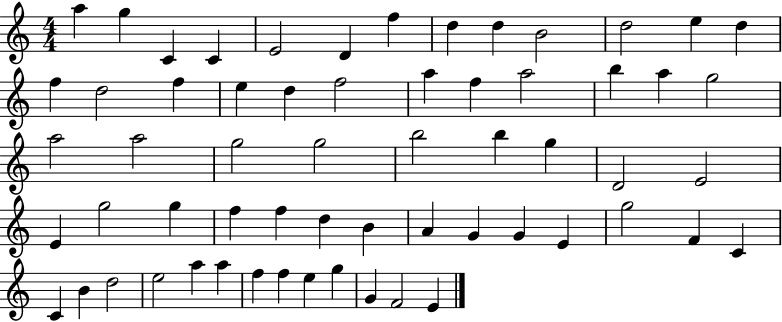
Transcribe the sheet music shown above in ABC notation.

X:1
T:
M:4/4
L:1/8
K:C
a2 g2 C2 C2 | E4 D2 f2 | d2 d2 B4 | d4 e2 d2 |
f2 d4 f2 | e2 d2 f4 | a2 f2 a4 | b2 a2 g4 |
a4 a4 | g4 g4 | b4 b2 g2 | D4 E4 |
E2 g4 g2 | f2 f2 d2 B2 | A2 G2 G2 E2 | g4 F2 C2 |
C2 B2 d4 | e4 a2 a2 | f2 f2 e2 g2 | G2 F4 E2 |]